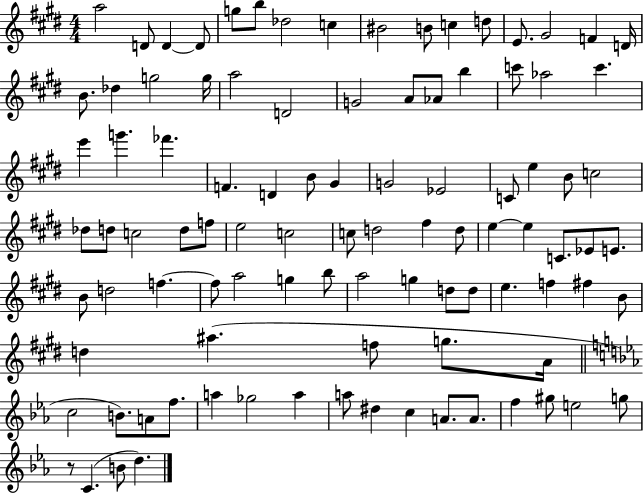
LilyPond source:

{
  \clef treble
  \numericTimeSignature
  \time 4/4
  \key e \major
  a''2 d'8 d'4~ d'8 | g''8 b''8 des''2 c''4 | bis'2 b'8 c''4 d''8 | e'8. gis'2 f'4 d'16 | \break b'8. des''4 g''2 g''16 | a''2 d'2 | g'2 a'8 aes'8 b''4 | c'''8 aes''2 c'''4. | \break e'''4 g'''4. fes'''4. | f'4. d'4 b'8 gis'4 | g'2 ees'2 | c'8 e''4 b'8 c''2 | \break des''8 d''8 c''2 d''8 f''8 | e''2 c''2 | c''8 d''2 fis''4 d''8 | e''4~ e''4 c'8. ees'8 e'8. | \break b'8 d''2 f''4.~ | f''8 a''2 g''4 b''8 | a''2 g''4 d''8 d''8 | e''4. f''4 fis''4 b'8 | \break d''4 ais''4.( f''8 g''8. a'16 | \bar "||" \break \key ees \major c''2 b'8.) a'8 f''8. | a''4 ges''2 a''4 | a''8 dis''4 c''4 a'8. a'8. | f''4 gis''8 e''2 g''8 | \break r8 c'4.( b'8 d''4.) | \bar "|."
}